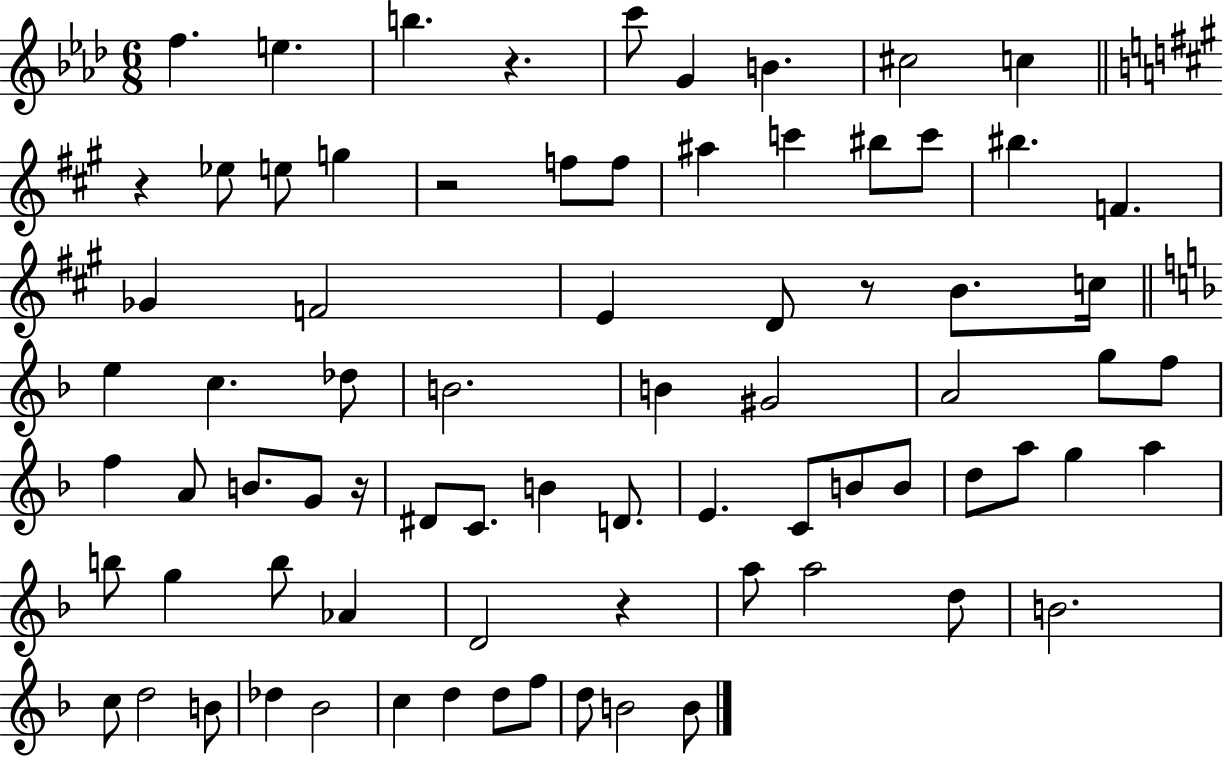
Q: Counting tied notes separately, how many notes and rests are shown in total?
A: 77